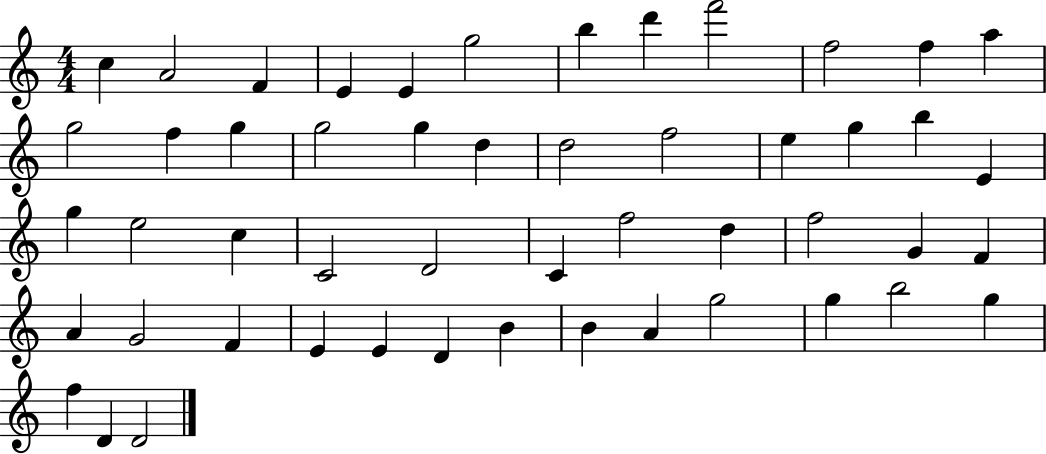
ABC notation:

X:1
T:
M:4/4
L:1/8
K:C
c2 A4 F2 | E2 E2 g4 | b2 d'2 f'4 | f4 f2 a2 |
g4 f2 g2 | g4 g2 d2 | d4 f4 | e2 g2 b2 E2 |
g2 e4 c2 | C4 D4 | C2 f4 d2 | f4 G2 F2 |
A2 G4 F2 | E2 E2 D2 B2 | B2 A2 g4 | g2 b4 g2 |
f2 D2 D4 |]